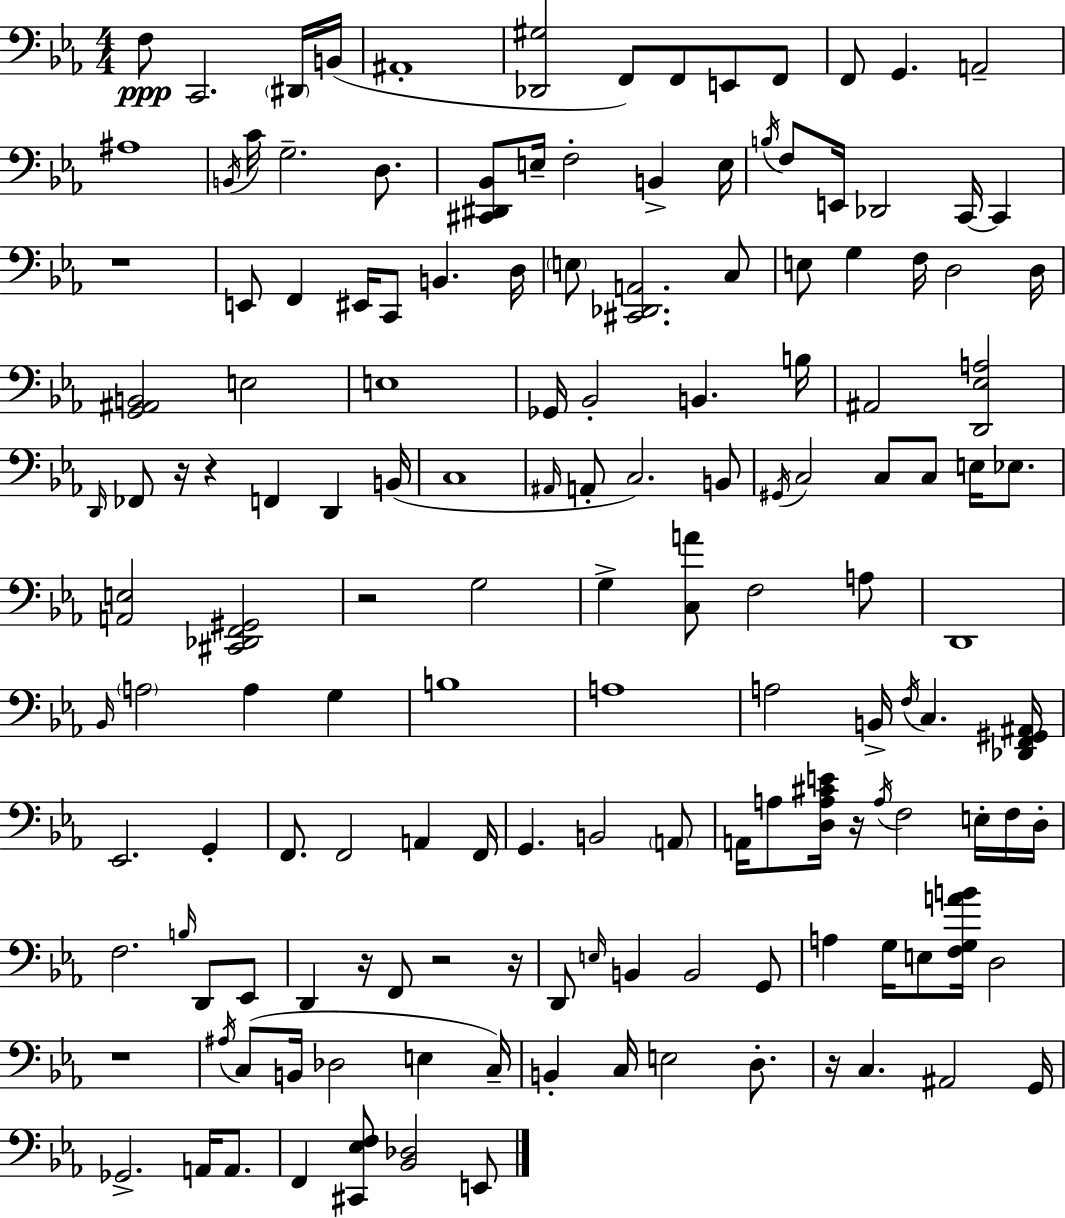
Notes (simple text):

F3/e C2/h. D#2/s B2/s A#2/w [Db2,G#3]/h F2/e F2/e E2/e F2/e F2/e G2/q. A2/h A#3/w {B2/s} C4/s G3/h. D3/e. [C#2,D#2,Bb2]/e E3/s F3/h B2/q E3/s {B3/s} F3/e E2/s Db2/h C2/s C2/q R/w E2/e F2/q E#2/s C2/e B2/q. D3/s E3/e [C#2,Db2,A2]/h. C3/e E3/e G3/q F3/s D3/h D3/s [G2,A#2,B2]/h E3/h E3/w Gb2/s Bb2/h B2/q. B3/s A#2/h [D2,Eb3,A3]/h {D2/s} Fb2/e R/s R/q F2/q D2/q B2/s C3/w {A#2/s} A2/e C3/h. B2/e {G#2/s} C3/h C3/e C3/e E3/s Eb3/e. [A2,E3]/h [C#2,Db2,F2,G#2]/h R/h G3/h G3/q [C3,A4]/e F3/h A3/e D2/w {Bb2/s} A3/h A3/q G3/q B3/w A3/w A3/h B2/s {F3/s} C3/q. [Db2,F2,G#2,A#2]/s Eb2/h. G2/q F2/e. F2/h A2/q F2/s G2/q. B2/h A2/e A2/s A3/e [D3,A3,C#4,E4]/s R/s {A3/s} F3/h E3/s F3/s D3/s F3/h. {B3/s} D2/e Eb2/e D2/q R/s F2/e R/h R/s D2/e {E3/s} B2/q B2/h G2/e A3/q G3/s E3/e [F3,G3,A4,B4]/s D3/h R/w {A#3/s} C3/e B2/s Db3/h E3/q C3/s B2/q C3/s E3/h D3/e. R/s C3/q. A#2/h G2/s Gb2/h. A2/s A2/e. F2/q [C#2,Eb3,F3]/e [Bb2,Db3]/h E2/e